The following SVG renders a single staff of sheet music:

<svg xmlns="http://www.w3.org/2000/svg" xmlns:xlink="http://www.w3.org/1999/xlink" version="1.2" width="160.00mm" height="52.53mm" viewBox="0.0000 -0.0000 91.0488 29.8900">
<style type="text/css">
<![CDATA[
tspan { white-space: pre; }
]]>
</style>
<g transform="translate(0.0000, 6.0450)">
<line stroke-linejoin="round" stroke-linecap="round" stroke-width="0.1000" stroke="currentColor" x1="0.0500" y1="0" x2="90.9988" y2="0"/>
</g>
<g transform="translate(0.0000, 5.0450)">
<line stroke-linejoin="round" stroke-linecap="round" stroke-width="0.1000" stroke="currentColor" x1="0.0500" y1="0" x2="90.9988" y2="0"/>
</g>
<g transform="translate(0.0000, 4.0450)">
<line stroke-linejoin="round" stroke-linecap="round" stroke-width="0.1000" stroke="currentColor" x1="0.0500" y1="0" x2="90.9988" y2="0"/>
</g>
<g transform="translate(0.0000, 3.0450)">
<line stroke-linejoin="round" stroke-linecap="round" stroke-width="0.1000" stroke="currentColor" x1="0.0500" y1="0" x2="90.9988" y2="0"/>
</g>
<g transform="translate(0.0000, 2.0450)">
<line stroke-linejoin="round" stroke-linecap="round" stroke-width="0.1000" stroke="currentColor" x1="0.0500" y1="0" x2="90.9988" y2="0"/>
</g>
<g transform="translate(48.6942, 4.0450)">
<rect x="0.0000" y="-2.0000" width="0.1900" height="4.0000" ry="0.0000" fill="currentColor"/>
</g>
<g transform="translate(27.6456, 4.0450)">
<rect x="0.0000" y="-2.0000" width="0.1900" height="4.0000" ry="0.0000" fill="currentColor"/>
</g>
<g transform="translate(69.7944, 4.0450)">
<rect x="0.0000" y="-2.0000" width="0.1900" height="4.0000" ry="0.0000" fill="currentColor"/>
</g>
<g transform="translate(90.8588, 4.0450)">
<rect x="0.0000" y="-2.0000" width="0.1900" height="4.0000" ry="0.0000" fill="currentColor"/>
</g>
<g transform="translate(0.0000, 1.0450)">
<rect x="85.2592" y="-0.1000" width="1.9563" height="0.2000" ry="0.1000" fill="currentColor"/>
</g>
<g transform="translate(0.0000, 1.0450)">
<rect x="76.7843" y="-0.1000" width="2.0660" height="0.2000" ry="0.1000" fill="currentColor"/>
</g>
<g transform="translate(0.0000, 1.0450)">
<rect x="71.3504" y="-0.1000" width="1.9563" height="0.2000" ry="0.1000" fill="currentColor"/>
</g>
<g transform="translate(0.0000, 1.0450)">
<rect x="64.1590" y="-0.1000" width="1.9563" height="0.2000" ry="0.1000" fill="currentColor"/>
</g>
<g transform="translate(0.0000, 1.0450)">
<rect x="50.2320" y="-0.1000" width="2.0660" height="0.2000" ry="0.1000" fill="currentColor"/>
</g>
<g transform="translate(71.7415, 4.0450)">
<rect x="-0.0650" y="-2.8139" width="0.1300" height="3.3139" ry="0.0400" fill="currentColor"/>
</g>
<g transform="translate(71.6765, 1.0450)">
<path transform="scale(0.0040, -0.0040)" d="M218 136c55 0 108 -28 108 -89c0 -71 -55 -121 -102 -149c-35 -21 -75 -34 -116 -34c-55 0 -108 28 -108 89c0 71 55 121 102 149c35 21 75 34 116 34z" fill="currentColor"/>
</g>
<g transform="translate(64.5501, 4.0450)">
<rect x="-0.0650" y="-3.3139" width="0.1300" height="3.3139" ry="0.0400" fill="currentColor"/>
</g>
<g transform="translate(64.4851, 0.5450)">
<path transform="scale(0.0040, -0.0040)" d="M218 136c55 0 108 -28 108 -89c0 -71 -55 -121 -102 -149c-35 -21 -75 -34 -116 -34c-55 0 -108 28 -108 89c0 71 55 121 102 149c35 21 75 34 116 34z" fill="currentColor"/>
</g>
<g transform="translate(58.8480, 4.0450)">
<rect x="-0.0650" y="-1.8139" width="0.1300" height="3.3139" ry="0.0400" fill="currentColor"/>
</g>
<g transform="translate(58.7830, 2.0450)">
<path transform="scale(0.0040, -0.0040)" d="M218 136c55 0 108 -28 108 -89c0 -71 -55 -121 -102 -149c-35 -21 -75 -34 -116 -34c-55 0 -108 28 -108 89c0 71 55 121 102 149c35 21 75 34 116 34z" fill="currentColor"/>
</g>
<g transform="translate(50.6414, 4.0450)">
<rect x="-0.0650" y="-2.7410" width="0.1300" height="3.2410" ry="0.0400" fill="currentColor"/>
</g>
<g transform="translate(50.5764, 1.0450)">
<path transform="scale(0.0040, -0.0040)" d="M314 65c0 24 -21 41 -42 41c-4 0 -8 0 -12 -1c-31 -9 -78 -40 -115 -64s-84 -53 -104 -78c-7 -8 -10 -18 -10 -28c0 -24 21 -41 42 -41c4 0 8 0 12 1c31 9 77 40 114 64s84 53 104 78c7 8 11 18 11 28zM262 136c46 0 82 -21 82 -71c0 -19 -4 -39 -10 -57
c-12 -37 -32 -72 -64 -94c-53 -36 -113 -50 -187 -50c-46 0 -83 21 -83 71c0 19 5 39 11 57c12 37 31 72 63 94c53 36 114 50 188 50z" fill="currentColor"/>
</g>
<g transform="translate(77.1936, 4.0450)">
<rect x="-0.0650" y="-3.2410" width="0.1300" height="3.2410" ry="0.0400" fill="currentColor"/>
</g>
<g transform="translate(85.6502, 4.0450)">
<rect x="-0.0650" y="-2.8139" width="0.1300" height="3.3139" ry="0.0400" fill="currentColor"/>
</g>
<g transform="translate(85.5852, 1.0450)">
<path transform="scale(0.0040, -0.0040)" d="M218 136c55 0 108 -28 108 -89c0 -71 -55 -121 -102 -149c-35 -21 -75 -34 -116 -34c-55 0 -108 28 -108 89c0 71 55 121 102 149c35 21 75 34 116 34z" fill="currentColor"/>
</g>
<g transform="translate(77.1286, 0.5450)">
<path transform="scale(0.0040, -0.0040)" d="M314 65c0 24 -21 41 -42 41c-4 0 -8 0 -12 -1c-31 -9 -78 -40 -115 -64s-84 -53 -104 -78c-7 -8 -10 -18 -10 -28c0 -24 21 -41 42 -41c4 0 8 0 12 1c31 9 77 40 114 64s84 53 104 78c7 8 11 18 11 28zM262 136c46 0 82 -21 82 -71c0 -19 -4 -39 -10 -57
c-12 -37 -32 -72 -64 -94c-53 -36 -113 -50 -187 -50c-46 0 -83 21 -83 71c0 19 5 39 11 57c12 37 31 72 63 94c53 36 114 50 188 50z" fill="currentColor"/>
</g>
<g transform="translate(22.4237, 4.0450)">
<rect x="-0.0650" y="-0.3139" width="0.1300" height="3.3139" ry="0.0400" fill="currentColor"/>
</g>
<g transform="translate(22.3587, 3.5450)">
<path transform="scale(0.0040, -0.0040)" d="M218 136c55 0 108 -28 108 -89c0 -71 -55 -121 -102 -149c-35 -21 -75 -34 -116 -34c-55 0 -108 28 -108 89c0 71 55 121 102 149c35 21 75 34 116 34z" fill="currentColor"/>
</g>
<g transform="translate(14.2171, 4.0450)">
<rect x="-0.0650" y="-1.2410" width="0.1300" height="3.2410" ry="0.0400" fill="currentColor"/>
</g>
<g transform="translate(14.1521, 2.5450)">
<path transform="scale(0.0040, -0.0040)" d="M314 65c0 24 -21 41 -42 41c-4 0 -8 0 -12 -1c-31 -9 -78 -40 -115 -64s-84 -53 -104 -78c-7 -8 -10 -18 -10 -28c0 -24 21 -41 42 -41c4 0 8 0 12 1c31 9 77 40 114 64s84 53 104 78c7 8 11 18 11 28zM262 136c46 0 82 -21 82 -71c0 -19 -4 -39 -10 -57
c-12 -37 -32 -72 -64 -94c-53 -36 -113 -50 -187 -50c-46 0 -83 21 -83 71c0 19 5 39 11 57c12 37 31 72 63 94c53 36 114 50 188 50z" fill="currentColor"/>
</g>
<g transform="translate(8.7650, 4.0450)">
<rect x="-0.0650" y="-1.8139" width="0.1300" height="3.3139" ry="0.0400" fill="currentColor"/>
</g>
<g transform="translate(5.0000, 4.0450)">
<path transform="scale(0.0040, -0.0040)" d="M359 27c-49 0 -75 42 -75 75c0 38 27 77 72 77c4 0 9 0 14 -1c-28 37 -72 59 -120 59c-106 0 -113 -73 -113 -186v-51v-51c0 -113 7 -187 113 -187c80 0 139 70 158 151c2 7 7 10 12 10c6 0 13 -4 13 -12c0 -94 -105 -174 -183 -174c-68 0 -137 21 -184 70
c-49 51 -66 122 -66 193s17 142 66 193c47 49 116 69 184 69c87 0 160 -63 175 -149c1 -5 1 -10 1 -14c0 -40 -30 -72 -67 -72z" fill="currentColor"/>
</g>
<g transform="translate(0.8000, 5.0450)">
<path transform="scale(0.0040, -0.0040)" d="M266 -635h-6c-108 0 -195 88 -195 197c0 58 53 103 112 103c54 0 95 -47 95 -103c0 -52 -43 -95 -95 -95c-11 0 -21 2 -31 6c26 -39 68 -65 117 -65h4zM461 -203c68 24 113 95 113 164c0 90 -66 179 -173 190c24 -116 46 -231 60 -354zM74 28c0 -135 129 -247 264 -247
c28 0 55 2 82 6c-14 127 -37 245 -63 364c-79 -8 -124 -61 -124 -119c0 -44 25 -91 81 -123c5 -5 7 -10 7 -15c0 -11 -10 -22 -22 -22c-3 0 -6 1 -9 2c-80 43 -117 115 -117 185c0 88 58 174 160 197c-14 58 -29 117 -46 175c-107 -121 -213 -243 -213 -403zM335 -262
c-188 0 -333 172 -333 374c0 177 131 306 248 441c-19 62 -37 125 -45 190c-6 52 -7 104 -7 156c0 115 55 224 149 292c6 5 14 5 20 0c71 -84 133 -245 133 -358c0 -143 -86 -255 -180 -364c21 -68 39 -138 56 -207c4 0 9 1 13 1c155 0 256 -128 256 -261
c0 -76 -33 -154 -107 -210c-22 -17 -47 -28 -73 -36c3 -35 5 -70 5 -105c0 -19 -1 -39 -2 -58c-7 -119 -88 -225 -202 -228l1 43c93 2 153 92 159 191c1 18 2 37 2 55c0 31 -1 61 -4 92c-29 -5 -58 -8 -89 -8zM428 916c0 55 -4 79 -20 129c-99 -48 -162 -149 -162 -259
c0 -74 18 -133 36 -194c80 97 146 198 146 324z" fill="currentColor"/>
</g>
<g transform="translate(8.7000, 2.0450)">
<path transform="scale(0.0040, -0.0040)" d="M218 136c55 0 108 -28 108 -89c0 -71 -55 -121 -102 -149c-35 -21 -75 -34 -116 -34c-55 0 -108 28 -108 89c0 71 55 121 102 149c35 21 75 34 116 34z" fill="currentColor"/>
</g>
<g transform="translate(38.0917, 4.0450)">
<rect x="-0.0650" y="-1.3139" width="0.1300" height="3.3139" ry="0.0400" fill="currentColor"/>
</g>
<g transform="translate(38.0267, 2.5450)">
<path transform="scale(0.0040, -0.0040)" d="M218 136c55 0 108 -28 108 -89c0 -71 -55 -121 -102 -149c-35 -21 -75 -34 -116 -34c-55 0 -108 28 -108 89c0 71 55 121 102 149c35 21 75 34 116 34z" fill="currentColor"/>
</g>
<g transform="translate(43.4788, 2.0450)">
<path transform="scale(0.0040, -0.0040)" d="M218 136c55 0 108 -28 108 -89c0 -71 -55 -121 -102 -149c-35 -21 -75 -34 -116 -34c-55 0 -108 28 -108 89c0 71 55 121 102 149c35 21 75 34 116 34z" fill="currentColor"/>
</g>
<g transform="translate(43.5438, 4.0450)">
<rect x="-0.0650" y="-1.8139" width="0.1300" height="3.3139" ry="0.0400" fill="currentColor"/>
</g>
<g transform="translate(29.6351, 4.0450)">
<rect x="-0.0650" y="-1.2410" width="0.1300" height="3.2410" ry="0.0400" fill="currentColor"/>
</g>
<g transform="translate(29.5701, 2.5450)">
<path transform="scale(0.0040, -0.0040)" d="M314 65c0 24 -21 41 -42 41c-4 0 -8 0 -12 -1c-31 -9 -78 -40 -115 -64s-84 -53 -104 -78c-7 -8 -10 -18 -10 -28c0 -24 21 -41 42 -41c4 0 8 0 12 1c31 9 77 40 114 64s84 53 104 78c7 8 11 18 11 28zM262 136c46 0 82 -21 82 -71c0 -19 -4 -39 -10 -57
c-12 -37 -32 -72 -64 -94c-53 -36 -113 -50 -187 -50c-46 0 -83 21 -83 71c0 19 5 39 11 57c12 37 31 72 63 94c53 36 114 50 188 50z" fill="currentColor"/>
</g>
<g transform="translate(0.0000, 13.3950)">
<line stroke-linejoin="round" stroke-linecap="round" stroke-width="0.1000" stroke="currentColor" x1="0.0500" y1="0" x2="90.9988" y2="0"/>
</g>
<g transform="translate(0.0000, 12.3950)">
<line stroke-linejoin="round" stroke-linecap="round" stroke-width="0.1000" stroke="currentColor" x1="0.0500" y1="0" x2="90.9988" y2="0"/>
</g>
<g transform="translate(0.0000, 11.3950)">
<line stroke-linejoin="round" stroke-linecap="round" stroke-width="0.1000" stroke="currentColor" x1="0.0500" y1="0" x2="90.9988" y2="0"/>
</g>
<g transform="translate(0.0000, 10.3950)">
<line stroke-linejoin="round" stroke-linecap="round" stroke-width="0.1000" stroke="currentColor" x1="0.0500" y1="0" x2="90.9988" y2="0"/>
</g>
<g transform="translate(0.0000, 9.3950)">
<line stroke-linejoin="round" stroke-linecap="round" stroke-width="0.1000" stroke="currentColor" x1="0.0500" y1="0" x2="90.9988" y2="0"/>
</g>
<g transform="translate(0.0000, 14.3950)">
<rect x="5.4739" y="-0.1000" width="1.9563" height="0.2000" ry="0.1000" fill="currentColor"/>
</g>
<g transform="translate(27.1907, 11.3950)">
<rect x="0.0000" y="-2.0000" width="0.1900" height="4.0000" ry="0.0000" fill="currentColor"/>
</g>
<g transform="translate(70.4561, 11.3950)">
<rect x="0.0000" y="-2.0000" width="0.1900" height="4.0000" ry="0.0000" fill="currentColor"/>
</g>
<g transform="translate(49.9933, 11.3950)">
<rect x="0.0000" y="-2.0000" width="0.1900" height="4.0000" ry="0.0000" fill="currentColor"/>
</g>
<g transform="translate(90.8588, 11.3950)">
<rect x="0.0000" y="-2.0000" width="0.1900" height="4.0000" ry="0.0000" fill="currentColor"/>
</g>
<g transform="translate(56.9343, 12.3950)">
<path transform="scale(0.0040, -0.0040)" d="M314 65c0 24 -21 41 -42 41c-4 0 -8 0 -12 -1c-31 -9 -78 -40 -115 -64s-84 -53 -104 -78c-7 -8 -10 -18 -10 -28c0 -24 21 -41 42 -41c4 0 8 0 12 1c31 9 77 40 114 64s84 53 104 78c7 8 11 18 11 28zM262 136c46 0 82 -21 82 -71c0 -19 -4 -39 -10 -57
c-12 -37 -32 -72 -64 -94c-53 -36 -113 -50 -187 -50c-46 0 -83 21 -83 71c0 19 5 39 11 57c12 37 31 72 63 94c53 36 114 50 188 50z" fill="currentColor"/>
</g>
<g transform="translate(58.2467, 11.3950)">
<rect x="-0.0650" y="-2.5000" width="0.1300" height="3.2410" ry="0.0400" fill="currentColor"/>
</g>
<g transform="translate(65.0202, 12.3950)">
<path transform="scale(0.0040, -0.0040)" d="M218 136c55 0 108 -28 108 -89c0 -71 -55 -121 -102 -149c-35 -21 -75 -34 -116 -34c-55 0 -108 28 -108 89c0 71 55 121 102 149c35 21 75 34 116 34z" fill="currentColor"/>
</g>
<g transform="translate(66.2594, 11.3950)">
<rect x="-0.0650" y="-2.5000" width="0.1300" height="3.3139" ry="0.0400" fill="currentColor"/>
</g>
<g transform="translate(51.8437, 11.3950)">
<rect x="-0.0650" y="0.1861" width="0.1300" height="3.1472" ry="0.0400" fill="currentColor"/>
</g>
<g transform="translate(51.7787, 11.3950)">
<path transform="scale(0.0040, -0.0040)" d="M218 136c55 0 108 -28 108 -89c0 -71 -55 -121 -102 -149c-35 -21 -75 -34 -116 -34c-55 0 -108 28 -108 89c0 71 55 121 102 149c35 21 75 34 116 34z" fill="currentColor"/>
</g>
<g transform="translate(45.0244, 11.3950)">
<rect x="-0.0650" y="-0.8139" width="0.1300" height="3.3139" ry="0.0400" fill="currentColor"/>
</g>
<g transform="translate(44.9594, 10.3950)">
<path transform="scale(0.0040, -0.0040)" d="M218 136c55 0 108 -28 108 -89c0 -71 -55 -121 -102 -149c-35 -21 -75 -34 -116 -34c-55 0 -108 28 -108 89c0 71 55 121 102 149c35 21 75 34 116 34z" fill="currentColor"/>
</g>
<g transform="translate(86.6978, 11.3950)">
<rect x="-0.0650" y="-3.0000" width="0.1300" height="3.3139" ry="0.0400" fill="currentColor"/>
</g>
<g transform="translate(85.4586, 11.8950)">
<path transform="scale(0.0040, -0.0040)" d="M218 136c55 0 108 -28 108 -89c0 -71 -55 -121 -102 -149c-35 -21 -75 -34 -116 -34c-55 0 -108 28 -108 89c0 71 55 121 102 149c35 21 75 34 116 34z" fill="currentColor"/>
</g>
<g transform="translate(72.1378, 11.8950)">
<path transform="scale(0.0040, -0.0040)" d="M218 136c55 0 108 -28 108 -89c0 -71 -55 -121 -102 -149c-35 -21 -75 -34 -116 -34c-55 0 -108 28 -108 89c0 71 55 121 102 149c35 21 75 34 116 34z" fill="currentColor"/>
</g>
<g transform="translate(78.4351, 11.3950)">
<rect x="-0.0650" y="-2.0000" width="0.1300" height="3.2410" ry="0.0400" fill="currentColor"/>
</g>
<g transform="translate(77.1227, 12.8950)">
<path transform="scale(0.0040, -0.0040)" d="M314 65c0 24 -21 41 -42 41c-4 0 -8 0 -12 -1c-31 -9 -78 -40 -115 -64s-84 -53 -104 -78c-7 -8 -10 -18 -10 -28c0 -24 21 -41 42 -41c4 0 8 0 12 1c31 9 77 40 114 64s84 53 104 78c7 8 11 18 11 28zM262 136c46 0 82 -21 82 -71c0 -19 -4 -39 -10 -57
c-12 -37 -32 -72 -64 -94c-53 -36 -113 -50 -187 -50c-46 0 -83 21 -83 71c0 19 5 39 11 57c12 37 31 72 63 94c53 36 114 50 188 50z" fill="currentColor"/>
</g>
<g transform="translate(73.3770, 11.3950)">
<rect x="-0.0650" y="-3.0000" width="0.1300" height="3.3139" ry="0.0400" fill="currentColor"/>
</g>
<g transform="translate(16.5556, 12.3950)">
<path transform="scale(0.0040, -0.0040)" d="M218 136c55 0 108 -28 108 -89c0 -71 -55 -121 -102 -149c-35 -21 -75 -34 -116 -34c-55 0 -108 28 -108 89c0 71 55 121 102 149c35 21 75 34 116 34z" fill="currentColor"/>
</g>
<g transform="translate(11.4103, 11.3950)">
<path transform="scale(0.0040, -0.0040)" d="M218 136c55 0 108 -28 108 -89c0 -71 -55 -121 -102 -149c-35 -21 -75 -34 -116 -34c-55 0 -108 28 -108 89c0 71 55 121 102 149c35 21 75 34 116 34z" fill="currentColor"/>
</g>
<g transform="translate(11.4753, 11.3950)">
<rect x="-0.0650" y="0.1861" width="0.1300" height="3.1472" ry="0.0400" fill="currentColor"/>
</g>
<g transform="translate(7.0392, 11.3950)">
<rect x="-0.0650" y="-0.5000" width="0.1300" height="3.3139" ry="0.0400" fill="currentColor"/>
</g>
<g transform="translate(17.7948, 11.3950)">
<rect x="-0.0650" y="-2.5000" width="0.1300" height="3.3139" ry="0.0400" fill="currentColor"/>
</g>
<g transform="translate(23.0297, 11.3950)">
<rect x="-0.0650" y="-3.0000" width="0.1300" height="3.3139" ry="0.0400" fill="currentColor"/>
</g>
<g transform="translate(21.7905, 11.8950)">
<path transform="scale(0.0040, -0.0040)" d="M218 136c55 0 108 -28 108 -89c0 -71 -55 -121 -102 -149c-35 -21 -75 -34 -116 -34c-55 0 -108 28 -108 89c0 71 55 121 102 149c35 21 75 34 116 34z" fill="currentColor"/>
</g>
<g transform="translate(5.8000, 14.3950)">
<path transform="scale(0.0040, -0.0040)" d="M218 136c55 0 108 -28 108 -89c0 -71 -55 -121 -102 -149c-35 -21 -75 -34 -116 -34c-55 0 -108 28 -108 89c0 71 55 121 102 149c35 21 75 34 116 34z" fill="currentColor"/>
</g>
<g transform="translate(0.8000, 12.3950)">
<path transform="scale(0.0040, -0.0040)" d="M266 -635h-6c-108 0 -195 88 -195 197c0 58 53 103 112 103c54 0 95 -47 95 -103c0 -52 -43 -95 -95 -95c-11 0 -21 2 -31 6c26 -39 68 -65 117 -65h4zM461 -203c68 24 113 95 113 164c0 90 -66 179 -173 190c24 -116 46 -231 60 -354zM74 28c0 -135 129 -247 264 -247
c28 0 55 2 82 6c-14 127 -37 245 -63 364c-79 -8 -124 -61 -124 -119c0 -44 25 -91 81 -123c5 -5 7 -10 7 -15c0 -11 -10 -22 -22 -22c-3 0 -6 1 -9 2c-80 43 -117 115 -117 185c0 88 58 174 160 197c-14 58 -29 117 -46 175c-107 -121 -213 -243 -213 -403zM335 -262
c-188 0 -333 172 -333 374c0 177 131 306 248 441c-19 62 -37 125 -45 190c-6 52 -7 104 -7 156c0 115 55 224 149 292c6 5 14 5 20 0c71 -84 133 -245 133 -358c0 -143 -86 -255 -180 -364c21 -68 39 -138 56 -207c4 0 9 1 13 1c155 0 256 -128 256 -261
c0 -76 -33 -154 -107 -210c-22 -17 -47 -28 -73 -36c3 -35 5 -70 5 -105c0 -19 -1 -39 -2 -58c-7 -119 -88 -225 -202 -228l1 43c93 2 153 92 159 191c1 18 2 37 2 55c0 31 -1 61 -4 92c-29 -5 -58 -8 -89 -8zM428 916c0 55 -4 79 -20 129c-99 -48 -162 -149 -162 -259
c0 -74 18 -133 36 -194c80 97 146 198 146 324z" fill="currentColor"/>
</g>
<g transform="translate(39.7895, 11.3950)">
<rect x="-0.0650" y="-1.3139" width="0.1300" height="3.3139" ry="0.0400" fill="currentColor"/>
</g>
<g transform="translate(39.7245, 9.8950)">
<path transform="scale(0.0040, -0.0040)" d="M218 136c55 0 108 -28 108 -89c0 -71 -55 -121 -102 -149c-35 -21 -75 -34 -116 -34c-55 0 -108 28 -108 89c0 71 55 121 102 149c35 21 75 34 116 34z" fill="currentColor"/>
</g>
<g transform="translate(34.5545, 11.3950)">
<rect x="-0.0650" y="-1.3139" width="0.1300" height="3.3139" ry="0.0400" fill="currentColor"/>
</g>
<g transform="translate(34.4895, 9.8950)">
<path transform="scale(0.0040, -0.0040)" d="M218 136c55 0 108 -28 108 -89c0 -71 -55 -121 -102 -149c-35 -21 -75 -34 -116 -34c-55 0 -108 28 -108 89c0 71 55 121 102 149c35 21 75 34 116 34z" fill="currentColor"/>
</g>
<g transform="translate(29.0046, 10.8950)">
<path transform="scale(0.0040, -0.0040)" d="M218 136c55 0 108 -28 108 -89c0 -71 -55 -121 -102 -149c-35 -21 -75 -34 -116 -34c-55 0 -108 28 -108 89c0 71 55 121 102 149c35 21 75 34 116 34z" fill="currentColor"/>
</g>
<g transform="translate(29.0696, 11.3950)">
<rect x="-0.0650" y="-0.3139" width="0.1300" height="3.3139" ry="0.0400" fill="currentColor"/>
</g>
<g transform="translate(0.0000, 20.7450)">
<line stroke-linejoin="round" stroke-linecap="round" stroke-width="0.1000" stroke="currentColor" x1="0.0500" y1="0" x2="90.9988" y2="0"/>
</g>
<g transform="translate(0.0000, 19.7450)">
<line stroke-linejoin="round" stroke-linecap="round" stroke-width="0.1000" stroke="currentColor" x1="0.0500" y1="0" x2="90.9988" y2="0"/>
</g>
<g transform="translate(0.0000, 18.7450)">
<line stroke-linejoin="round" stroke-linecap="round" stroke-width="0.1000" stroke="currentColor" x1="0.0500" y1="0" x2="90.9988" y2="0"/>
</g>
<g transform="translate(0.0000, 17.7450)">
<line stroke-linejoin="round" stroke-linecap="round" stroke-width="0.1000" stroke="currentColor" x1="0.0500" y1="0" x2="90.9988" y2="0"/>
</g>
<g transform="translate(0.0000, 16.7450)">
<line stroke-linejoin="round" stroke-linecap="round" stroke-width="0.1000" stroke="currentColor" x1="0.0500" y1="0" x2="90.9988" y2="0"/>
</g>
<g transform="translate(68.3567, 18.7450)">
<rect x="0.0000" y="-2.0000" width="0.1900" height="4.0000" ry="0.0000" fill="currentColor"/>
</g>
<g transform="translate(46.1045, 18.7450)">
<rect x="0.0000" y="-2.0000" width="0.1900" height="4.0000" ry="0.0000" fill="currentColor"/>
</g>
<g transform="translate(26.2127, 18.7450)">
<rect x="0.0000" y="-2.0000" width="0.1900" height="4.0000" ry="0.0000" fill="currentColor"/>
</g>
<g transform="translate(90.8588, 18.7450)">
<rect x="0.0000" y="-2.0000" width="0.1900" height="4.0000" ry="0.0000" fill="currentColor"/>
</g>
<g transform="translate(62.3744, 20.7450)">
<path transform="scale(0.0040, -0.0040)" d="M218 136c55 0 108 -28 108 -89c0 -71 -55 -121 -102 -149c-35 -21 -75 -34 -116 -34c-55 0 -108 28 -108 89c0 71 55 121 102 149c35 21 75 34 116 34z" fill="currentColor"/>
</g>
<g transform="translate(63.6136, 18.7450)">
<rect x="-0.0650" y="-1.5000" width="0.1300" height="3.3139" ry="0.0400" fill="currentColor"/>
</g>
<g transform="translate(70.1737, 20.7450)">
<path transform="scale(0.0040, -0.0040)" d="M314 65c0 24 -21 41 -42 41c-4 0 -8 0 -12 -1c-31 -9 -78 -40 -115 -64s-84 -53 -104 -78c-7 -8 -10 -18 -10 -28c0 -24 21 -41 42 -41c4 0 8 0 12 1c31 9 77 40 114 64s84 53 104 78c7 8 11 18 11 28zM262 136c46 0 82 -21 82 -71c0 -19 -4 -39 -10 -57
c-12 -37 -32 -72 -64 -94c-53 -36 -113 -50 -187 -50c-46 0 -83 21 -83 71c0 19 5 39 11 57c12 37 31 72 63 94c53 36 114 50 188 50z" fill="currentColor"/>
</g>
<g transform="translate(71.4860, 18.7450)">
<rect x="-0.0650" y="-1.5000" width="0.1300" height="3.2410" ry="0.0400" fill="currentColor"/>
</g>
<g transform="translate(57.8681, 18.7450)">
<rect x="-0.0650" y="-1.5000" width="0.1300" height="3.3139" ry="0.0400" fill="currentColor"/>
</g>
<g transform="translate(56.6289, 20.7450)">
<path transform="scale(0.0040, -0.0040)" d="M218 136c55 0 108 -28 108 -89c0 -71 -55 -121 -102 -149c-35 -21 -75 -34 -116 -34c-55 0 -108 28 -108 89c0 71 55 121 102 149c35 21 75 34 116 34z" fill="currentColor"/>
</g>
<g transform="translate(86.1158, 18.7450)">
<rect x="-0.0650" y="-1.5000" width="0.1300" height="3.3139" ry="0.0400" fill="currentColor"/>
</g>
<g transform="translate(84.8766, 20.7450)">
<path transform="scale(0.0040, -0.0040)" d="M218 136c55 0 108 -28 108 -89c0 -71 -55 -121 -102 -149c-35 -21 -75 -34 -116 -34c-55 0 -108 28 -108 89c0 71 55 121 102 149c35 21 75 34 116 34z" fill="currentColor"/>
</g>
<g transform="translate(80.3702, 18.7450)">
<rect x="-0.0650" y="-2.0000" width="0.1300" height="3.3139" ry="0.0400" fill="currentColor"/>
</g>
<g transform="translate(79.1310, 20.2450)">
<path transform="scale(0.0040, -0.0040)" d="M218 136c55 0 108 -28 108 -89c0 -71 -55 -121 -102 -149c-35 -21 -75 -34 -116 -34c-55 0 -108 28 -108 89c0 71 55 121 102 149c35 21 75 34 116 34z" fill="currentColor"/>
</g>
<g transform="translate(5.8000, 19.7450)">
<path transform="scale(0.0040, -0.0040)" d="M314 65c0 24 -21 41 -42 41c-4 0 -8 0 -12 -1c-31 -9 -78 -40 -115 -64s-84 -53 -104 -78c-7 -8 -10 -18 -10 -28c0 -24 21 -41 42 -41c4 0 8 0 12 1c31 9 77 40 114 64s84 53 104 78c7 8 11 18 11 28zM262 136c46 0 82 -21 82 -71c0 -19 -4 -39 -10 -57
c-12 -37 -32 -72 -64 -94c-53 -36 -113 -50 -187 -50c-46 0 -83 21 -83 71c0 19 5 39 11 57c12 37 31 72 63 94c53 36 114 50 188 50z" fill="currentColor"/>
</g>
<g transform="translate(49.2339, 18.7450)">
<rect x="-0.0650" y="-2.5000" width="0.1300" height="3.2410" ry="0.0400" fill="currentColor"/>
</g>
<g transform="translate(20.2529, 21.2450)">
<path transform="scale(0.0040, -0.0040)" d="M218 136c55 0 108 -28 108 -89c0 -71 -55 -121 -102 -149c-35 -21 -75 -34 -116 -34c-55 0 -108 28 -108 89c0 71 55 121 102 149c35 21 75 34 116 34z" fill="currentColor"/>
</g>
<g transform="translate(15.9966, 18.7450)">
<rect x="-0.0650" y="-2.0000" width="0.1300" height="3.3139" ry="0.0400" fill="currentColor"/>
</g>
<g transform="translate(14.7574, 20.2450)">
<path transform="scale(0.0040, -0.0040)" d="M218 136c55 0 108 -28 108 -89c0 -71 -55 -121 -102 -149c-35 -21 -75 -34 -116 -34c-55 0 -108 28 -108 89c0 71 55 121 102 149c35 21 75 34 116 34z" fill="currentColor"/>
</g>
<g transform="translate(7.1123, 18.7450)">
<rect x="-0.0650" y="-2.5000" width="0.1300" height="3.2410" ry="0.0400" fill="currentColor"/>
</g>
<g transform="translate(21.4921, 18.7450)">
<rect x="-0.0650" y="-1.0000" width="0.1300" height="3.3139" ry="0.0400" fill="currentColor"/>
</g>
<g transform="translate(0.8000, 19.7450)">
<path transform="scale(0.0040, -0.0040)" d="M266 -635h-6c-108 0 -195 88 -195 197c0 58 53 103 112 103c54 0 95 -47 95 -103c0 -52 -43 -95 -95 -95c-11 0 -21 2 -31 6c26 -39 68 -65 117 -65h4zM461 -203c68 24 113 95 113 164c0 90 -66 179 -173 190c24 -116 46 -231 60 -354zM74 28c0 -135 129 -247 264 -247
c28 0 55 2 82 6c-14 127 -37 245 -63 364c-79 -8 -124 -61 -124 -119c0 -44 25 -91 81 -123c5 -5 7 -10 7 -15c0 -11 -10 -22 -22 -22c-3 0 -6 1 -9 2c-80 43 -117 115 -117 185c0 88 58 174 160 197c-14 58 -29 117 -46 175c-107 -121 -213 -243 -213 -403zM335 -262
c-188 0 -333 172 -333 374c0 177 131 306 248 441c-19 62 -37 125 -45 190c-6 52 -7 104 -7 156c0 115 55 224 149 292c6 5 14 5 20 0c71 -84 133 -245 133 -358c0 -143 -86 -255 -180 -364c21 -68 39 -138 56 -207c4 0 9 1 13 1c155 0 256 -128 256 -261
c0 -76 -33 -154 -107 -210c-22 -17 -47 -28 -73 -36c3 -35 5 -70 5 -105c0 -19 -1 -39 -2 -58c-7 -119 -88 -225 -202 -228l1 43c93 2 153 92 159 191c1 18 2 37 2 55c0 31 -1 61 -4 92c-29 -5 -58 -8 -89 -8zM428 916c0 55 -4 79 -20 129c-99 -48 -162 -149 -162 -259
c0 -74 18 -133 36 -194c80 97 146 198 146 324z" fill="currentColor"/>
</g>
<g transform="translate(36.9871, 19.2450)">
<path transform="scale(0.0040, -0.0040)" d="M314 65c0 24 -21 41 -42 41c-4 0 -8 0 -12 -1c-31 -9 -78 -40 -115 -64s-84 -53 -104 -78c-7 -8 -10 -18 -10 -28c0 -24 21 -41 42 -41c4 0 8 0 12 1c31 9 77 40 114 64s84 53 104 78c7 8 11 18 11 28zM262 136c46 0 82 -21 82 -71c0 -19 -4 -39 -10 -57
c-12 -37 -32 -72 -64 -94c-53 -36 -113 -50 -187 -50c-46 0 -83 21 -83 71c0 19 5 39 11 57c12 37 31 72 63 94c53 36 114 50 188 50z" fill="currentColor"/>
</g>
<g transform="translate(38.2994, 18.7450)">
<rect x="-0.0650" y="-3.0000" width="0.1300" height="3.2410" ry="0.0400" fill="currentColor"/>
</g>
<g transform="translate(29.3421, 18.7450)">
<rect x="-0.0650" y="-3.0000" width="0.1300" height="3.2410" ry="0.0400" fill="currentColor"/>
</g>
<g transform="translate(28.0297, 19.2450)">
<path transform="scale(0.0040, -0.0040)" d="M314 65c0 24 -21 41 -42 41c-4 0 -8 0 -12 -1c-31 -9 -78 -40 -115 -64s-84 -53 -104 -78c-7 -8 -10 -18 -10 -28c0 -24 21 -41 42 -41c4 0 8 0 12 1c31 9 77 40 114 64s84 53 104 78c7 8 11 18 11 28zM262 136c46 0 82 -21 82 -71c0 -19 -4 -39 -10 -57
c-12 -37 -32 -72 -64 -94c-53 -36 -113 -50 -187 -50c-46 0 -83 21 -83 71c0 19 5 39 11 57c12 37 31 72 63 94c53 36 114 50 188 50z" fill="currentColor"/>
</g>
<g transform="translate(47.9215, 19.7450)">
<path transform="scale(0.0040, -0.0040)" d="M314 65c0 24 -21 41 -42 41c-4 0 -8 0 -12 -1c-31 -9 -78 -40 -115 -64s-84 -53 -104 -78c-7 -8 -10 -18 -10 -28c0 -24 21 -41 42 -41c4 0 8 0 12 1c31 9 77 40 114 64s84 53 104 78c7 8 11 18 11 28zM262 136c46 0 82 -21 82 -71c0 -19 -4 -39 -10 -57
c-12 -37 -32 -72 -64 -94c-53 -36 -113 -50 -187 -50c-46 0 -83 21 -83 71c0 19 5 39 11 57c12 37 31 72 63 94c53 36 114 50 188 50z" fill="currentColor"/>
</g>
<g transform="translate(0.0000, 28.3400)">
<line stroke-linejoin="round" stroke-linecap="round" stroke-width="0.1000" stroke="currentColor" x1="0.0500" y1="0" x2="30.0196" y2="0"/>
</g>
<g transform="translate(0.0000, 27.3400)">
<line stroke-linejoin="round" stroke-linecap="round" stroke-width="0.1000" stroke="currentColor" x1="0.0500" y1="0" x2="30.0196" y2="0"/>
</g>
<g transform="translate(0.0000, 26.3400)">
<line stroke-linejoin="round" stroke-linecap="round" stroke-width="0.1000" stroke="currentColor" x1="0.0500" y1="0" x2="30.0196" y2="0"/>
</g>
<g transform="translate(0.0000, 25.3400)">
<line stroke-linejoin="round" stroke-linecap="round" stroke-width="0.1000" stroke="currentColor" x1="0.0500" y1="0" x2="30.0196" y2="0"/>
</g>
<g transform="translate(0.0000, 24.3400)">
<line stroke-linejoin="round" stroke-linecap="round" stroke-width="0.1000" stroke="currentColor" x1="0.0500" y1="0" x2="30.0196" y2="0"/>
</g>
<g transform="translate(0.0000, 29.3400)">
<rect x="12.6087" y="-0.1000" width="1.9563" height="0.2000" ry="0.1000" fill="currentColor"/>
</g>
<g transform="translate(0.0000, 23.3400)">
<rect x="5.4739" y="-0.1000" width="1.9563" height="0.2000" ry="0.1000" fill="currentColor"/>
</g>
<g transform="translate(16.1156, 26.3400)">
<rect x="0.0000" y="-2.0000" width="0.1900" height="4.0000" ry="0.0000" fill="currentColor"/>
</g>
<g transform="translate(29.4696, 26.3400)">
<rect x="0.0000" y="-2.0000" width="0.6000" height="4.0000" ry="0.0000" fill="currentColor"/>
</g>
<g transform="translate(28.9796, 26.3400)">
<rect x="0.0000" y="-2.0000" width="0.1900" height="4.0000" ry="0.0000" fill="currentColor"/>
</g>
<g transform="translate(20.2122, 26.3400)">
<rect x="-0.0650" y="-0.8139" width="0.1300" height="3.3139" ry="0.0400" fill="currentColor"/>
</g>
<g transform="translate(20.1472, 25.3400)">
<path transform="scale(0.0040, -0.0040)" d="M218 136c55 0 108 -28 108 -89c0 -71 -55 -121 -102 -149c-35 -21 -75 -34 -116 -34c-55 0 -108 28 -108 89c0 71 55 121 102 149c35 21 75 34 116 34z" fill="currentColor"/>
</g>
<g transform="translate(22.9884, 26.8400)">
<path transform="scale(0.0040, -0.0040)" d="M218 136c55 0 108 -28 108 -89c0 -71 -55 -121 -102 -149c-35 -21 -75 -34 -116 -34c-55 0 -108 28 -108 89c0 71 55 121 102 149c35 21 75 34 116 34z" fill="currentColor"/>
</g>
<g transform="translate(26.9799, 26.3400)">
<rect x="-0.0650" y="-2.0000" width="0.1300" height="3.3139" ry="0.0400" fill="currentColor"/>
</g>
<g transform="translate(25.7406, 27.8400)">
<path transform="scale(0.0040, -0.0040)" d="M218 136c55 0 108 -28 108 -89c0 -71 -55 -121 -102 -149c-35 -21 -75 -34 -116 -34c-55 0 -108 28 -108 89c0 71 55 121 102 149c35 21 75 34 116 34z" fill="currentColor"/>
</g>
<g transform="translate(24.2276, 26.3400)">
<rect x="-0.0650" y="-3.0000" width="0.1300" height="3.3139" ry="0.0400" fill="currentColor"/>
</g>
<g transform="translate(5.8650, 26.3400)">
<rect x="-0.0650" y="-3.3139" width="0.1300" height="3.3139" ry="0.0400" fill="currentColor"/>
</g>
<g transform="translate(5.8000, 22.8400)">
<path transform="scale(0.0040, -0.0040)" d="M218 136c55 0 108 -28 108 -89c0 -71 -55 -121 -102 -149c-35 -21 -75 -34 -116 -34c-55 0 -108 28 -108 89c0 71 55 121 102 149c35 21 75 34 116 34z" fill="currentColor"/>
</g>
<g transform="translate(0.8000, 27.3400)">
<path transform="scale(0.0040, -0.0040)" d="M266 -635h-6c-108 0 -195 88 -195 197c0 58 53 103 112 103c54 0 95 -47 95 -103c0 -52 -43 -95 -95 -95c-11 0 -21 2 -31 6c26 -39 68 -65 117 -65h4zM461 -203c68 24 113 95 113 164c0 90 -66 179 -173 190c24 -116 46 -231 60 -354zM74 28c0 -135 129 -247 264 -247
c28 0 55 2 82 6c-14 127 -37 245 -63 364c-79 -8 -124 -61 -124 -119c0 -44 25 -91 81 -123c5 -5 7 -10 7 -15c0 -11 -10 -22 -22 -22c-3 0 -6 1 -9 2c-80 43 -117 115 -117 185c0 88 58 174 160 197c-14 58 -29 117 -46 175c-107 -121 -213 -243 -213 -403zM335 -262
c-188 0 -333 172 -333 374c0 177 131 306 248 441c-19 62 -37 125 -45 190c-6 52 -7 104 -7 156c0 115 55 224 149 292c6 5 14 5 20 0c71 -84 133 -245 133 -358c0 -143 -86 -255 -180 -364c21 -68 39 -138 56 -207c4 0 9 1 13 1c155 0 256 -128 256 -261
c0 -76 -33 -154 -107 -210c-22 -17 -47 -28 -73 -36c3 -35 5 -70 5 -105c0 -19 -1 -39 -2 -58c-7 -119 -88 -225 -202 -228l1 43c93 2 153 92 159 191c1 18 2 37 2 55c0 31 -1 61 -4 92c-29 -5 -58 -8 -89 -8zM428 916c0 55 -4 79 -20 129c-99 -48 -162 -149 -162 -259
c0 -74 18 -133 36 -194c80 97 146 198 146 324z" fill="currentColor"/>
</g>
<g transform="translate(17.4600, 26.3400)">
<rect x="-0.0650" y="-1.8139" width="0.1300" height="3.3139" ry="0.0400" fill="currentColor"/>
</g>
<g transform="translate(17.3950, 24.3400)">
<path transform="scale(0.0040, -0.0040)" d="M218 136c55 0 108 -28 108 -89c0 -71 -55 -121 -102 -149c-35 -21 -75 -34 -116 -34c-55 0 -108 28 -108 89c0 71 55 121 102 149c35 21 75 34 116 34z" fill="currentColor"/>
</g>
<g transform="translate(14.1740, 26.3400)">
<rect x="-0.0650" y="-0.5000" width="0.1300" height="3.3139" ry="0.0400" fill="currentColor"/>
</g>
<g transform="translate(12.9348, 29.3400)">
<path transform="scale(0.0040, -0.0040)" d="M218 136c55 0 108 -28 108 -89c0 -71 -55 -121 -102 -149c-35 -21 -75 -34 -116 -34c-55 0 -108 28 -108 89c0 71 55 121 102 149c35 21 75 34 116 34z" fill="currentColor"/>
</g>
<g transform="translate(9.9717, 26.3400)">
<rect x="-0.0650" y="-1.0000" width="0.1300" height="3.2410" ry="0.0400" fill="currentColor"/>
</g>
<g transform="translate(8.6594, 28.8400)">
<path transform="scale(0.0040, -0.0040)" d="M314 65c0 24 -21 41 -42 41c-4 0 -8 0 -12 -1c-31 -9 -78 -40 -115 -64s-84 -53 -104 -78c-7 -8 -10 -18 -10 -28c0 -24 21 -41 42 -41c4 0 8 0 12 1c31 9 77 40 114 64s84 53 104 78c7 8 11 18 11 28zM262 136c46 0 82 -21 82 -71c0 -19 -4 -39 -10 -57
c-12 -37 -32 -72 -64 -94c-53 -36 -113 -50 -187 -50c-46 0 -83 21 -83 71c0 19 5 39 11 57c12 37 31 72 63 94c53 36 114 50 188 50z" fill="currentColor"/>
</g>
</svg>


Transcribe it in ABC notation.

X:1
T:
M:C
L:1/8
K:C
f2 e4 c2 | e4 e2 f2 | a4 f2 b2 | a2 b4 a2 |
C2 B2 G2 A2 | c2 e2 e2 d2 | B2 G4 G2 | A2 F4 A2 |
G4 F2 D2 | A4 A4 | G4 E2 E2 | E4 F2 E2 |
b2 D4 C2 | f2 d2 A2 F2 |]